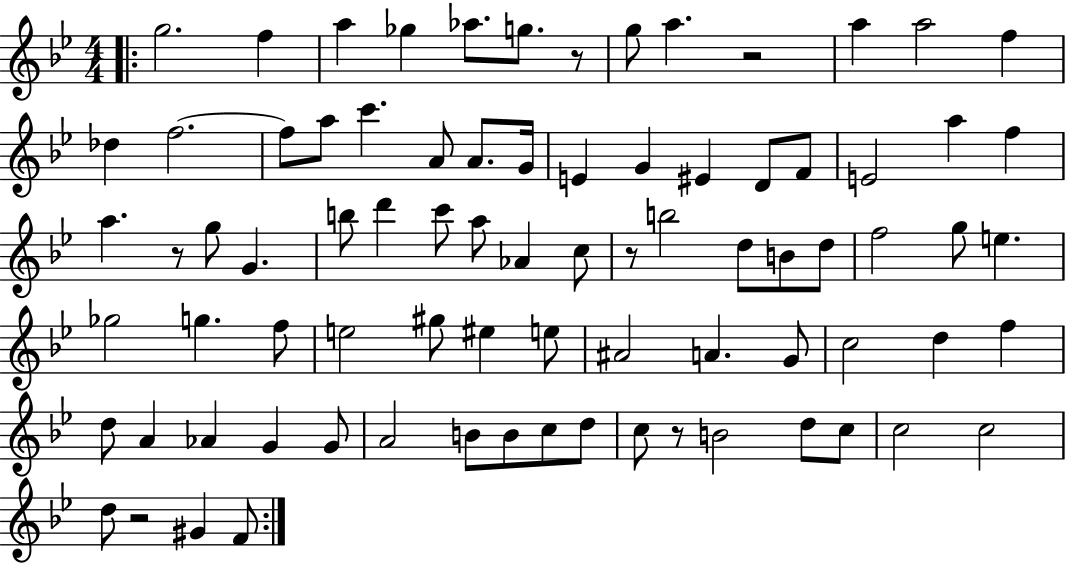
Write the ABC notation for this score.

X:1
T:
M:4/4
L:1/8
K:Bb
|: g6 f2 | a2 _g2 _a3/2 =g3/2 z | g a3 z4 | a2 a4 f2 |
_d2 f6- | f a c'3 A A3/2 G/2 | =E2 G2 ^E2 D F | =E4 a2 f2 |
a3 z g G3 | =b d'2 c' a _A2 c | z =b4 d =B d | f4 g =e3 |
_g4 =g3 f | =e4 ^g ^e2 =e | ^A4 =A3 G | c4 d2 f2 |
d A2 _A2 G2 G | A4 =B =B c d | c z =B4 d c | c4 c4 |
d z4 ^G2 F :|